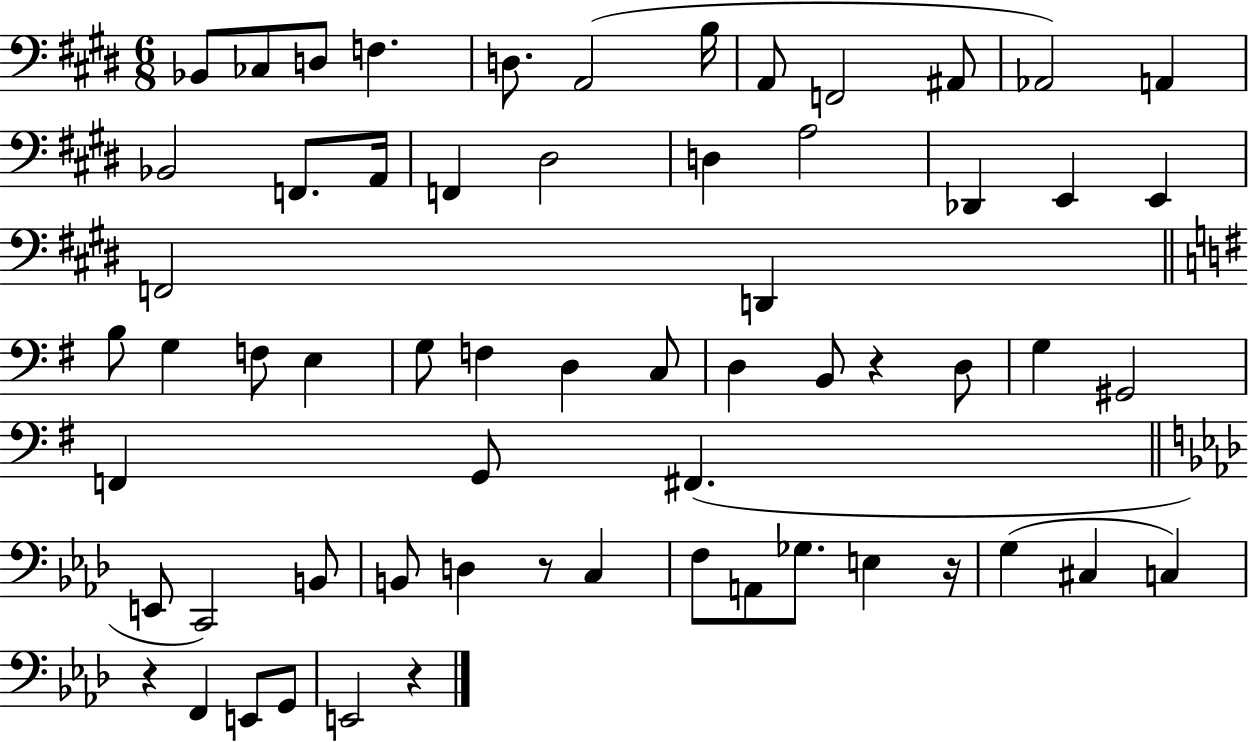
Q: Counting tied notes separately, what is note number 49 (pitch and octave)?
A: Gb3